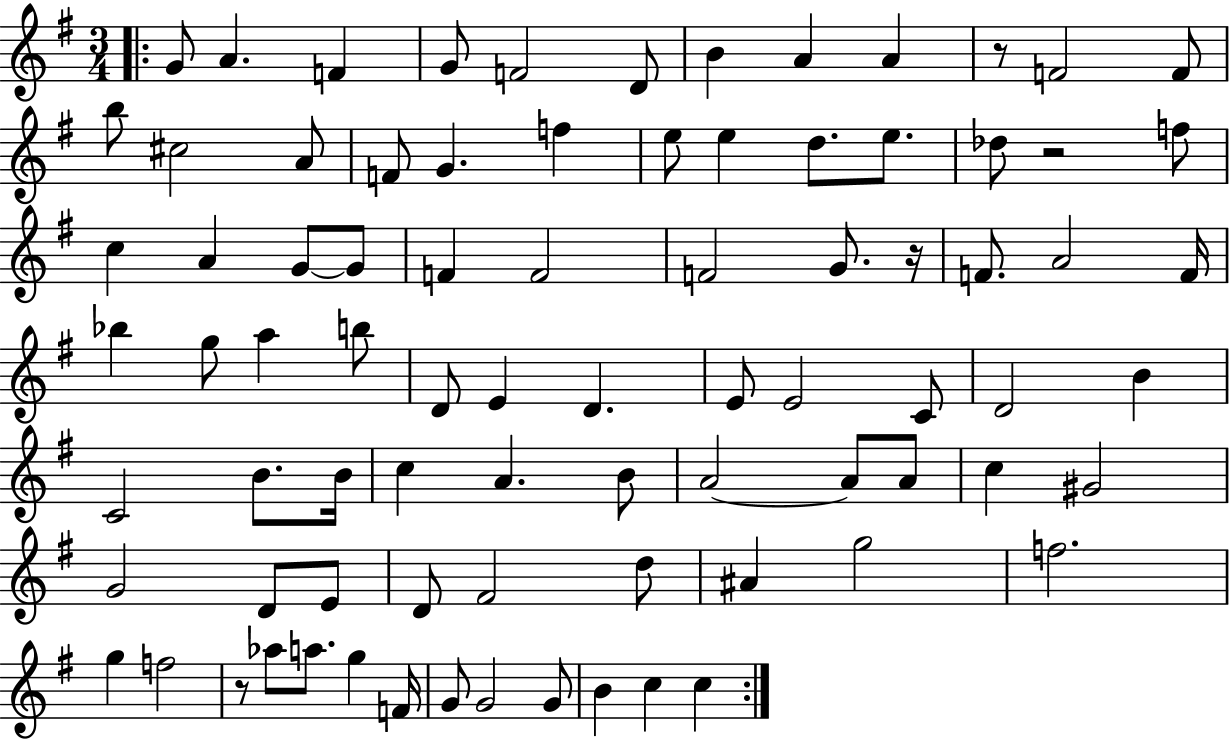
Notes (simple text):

G4/e A4/q. F4/q G4/e F4/h D4/e B4/q A4/q A4/q R/e F4/h F4/e B5/e C#5/h A4/e F4/e G4/q. F5/q E5/e E5/q D5/e. E5/e. Db5/e R/h F5/e C5/q A4/q G4/e G4/e F4/q F4/h F4/h G4/e. R/s F4/e. A4/h F4/s Bb5/q G5/e A5/q B5/e D4/e E4/q D4/q. E4/e E4/h C4/e D4/h B4/q C4/h B4/e. B4/s C5/q A4/q. B4/e A4/h A4/e A4/e C5/q G#4/h G4/h D4/e E4/e D4/e F#4/h D5/e A#4/q G5/h F5/h. G5/q F5/h R/e Ab5/e A5/e. G5/q F4/s G4/e G4/h G4/e B4/q C5/q C5/q